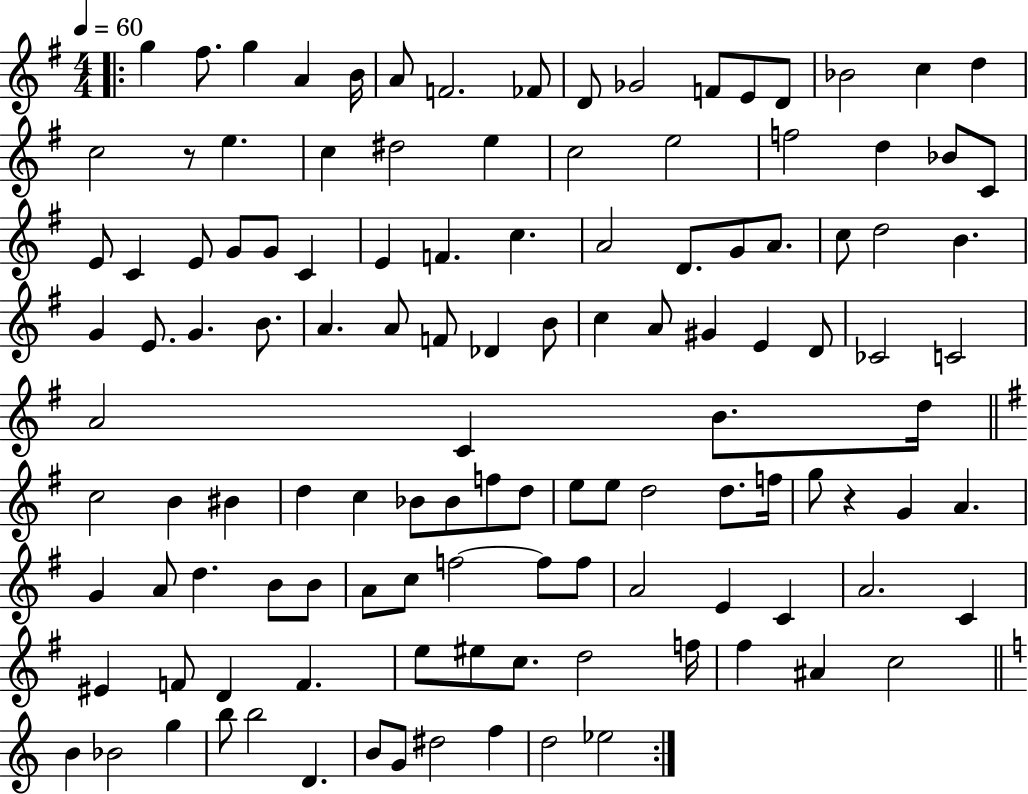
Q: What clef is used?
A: treble